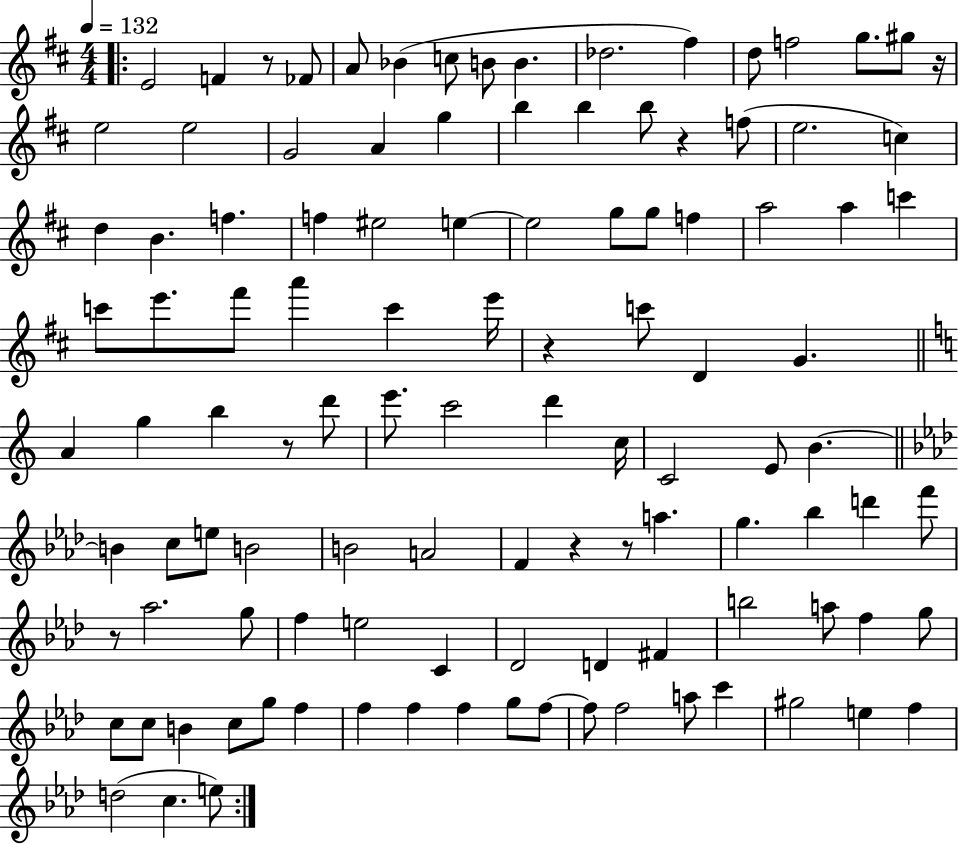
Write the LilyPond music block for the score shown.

{
  \clef treble
  \numericTimeSignature
  \time 4/4
  \key d \major
  \tempo 4 = 132
  \repeat volta 2 { \bar ".|:" e'2 f'4 r8 fes'8 | a'8 bes'4( c''8 b'8 b'4. | des''2. fis''4) | d''8 f''2 g''8. gis''8 r16 | \break e''2 e''2 | g'2 a'4 g''4 | b''4 b''4 b''8 r4 f''8( | e''2. c''4) | \break d''4 b'4. f''4. | f''4 eis''2 e''4~ | e''2 g''8 g''8 f''4 | a''2 a''4 c'''4 | \break c'''8 e'''8. fis'''8 a'''4 c'''4 e'''16 | r4 c'''8 d'4 g'4. | \bar "||" \break \key a \minor a'4 g''4 b''4 r8 d'''8 | e'''8. c'''2 d'''4 c''16 | c'2 e'8 b'4.~ | \bar "||" \break \key aes \major b'4 c''8 e''8 b'2 | b'2 a'2 | f'4 r4 r8 a''4. | g''4. bes''4 d'''4 f'''8 | \break r8 aes''2. g''8 | f''4 e''2 c'4 | des'2 d'4 fis'4 | b''2 a''8 f''4 g''8 | \break c''8 c''8 b'4 c''8 g''8 f''4 | f''4 f''4 f''4 g''8 f''8~ | f''8 f''2 a''8 c'''4 | gis''2 e''4 f''4 | \break d''2( c''4. e''8) | }
}